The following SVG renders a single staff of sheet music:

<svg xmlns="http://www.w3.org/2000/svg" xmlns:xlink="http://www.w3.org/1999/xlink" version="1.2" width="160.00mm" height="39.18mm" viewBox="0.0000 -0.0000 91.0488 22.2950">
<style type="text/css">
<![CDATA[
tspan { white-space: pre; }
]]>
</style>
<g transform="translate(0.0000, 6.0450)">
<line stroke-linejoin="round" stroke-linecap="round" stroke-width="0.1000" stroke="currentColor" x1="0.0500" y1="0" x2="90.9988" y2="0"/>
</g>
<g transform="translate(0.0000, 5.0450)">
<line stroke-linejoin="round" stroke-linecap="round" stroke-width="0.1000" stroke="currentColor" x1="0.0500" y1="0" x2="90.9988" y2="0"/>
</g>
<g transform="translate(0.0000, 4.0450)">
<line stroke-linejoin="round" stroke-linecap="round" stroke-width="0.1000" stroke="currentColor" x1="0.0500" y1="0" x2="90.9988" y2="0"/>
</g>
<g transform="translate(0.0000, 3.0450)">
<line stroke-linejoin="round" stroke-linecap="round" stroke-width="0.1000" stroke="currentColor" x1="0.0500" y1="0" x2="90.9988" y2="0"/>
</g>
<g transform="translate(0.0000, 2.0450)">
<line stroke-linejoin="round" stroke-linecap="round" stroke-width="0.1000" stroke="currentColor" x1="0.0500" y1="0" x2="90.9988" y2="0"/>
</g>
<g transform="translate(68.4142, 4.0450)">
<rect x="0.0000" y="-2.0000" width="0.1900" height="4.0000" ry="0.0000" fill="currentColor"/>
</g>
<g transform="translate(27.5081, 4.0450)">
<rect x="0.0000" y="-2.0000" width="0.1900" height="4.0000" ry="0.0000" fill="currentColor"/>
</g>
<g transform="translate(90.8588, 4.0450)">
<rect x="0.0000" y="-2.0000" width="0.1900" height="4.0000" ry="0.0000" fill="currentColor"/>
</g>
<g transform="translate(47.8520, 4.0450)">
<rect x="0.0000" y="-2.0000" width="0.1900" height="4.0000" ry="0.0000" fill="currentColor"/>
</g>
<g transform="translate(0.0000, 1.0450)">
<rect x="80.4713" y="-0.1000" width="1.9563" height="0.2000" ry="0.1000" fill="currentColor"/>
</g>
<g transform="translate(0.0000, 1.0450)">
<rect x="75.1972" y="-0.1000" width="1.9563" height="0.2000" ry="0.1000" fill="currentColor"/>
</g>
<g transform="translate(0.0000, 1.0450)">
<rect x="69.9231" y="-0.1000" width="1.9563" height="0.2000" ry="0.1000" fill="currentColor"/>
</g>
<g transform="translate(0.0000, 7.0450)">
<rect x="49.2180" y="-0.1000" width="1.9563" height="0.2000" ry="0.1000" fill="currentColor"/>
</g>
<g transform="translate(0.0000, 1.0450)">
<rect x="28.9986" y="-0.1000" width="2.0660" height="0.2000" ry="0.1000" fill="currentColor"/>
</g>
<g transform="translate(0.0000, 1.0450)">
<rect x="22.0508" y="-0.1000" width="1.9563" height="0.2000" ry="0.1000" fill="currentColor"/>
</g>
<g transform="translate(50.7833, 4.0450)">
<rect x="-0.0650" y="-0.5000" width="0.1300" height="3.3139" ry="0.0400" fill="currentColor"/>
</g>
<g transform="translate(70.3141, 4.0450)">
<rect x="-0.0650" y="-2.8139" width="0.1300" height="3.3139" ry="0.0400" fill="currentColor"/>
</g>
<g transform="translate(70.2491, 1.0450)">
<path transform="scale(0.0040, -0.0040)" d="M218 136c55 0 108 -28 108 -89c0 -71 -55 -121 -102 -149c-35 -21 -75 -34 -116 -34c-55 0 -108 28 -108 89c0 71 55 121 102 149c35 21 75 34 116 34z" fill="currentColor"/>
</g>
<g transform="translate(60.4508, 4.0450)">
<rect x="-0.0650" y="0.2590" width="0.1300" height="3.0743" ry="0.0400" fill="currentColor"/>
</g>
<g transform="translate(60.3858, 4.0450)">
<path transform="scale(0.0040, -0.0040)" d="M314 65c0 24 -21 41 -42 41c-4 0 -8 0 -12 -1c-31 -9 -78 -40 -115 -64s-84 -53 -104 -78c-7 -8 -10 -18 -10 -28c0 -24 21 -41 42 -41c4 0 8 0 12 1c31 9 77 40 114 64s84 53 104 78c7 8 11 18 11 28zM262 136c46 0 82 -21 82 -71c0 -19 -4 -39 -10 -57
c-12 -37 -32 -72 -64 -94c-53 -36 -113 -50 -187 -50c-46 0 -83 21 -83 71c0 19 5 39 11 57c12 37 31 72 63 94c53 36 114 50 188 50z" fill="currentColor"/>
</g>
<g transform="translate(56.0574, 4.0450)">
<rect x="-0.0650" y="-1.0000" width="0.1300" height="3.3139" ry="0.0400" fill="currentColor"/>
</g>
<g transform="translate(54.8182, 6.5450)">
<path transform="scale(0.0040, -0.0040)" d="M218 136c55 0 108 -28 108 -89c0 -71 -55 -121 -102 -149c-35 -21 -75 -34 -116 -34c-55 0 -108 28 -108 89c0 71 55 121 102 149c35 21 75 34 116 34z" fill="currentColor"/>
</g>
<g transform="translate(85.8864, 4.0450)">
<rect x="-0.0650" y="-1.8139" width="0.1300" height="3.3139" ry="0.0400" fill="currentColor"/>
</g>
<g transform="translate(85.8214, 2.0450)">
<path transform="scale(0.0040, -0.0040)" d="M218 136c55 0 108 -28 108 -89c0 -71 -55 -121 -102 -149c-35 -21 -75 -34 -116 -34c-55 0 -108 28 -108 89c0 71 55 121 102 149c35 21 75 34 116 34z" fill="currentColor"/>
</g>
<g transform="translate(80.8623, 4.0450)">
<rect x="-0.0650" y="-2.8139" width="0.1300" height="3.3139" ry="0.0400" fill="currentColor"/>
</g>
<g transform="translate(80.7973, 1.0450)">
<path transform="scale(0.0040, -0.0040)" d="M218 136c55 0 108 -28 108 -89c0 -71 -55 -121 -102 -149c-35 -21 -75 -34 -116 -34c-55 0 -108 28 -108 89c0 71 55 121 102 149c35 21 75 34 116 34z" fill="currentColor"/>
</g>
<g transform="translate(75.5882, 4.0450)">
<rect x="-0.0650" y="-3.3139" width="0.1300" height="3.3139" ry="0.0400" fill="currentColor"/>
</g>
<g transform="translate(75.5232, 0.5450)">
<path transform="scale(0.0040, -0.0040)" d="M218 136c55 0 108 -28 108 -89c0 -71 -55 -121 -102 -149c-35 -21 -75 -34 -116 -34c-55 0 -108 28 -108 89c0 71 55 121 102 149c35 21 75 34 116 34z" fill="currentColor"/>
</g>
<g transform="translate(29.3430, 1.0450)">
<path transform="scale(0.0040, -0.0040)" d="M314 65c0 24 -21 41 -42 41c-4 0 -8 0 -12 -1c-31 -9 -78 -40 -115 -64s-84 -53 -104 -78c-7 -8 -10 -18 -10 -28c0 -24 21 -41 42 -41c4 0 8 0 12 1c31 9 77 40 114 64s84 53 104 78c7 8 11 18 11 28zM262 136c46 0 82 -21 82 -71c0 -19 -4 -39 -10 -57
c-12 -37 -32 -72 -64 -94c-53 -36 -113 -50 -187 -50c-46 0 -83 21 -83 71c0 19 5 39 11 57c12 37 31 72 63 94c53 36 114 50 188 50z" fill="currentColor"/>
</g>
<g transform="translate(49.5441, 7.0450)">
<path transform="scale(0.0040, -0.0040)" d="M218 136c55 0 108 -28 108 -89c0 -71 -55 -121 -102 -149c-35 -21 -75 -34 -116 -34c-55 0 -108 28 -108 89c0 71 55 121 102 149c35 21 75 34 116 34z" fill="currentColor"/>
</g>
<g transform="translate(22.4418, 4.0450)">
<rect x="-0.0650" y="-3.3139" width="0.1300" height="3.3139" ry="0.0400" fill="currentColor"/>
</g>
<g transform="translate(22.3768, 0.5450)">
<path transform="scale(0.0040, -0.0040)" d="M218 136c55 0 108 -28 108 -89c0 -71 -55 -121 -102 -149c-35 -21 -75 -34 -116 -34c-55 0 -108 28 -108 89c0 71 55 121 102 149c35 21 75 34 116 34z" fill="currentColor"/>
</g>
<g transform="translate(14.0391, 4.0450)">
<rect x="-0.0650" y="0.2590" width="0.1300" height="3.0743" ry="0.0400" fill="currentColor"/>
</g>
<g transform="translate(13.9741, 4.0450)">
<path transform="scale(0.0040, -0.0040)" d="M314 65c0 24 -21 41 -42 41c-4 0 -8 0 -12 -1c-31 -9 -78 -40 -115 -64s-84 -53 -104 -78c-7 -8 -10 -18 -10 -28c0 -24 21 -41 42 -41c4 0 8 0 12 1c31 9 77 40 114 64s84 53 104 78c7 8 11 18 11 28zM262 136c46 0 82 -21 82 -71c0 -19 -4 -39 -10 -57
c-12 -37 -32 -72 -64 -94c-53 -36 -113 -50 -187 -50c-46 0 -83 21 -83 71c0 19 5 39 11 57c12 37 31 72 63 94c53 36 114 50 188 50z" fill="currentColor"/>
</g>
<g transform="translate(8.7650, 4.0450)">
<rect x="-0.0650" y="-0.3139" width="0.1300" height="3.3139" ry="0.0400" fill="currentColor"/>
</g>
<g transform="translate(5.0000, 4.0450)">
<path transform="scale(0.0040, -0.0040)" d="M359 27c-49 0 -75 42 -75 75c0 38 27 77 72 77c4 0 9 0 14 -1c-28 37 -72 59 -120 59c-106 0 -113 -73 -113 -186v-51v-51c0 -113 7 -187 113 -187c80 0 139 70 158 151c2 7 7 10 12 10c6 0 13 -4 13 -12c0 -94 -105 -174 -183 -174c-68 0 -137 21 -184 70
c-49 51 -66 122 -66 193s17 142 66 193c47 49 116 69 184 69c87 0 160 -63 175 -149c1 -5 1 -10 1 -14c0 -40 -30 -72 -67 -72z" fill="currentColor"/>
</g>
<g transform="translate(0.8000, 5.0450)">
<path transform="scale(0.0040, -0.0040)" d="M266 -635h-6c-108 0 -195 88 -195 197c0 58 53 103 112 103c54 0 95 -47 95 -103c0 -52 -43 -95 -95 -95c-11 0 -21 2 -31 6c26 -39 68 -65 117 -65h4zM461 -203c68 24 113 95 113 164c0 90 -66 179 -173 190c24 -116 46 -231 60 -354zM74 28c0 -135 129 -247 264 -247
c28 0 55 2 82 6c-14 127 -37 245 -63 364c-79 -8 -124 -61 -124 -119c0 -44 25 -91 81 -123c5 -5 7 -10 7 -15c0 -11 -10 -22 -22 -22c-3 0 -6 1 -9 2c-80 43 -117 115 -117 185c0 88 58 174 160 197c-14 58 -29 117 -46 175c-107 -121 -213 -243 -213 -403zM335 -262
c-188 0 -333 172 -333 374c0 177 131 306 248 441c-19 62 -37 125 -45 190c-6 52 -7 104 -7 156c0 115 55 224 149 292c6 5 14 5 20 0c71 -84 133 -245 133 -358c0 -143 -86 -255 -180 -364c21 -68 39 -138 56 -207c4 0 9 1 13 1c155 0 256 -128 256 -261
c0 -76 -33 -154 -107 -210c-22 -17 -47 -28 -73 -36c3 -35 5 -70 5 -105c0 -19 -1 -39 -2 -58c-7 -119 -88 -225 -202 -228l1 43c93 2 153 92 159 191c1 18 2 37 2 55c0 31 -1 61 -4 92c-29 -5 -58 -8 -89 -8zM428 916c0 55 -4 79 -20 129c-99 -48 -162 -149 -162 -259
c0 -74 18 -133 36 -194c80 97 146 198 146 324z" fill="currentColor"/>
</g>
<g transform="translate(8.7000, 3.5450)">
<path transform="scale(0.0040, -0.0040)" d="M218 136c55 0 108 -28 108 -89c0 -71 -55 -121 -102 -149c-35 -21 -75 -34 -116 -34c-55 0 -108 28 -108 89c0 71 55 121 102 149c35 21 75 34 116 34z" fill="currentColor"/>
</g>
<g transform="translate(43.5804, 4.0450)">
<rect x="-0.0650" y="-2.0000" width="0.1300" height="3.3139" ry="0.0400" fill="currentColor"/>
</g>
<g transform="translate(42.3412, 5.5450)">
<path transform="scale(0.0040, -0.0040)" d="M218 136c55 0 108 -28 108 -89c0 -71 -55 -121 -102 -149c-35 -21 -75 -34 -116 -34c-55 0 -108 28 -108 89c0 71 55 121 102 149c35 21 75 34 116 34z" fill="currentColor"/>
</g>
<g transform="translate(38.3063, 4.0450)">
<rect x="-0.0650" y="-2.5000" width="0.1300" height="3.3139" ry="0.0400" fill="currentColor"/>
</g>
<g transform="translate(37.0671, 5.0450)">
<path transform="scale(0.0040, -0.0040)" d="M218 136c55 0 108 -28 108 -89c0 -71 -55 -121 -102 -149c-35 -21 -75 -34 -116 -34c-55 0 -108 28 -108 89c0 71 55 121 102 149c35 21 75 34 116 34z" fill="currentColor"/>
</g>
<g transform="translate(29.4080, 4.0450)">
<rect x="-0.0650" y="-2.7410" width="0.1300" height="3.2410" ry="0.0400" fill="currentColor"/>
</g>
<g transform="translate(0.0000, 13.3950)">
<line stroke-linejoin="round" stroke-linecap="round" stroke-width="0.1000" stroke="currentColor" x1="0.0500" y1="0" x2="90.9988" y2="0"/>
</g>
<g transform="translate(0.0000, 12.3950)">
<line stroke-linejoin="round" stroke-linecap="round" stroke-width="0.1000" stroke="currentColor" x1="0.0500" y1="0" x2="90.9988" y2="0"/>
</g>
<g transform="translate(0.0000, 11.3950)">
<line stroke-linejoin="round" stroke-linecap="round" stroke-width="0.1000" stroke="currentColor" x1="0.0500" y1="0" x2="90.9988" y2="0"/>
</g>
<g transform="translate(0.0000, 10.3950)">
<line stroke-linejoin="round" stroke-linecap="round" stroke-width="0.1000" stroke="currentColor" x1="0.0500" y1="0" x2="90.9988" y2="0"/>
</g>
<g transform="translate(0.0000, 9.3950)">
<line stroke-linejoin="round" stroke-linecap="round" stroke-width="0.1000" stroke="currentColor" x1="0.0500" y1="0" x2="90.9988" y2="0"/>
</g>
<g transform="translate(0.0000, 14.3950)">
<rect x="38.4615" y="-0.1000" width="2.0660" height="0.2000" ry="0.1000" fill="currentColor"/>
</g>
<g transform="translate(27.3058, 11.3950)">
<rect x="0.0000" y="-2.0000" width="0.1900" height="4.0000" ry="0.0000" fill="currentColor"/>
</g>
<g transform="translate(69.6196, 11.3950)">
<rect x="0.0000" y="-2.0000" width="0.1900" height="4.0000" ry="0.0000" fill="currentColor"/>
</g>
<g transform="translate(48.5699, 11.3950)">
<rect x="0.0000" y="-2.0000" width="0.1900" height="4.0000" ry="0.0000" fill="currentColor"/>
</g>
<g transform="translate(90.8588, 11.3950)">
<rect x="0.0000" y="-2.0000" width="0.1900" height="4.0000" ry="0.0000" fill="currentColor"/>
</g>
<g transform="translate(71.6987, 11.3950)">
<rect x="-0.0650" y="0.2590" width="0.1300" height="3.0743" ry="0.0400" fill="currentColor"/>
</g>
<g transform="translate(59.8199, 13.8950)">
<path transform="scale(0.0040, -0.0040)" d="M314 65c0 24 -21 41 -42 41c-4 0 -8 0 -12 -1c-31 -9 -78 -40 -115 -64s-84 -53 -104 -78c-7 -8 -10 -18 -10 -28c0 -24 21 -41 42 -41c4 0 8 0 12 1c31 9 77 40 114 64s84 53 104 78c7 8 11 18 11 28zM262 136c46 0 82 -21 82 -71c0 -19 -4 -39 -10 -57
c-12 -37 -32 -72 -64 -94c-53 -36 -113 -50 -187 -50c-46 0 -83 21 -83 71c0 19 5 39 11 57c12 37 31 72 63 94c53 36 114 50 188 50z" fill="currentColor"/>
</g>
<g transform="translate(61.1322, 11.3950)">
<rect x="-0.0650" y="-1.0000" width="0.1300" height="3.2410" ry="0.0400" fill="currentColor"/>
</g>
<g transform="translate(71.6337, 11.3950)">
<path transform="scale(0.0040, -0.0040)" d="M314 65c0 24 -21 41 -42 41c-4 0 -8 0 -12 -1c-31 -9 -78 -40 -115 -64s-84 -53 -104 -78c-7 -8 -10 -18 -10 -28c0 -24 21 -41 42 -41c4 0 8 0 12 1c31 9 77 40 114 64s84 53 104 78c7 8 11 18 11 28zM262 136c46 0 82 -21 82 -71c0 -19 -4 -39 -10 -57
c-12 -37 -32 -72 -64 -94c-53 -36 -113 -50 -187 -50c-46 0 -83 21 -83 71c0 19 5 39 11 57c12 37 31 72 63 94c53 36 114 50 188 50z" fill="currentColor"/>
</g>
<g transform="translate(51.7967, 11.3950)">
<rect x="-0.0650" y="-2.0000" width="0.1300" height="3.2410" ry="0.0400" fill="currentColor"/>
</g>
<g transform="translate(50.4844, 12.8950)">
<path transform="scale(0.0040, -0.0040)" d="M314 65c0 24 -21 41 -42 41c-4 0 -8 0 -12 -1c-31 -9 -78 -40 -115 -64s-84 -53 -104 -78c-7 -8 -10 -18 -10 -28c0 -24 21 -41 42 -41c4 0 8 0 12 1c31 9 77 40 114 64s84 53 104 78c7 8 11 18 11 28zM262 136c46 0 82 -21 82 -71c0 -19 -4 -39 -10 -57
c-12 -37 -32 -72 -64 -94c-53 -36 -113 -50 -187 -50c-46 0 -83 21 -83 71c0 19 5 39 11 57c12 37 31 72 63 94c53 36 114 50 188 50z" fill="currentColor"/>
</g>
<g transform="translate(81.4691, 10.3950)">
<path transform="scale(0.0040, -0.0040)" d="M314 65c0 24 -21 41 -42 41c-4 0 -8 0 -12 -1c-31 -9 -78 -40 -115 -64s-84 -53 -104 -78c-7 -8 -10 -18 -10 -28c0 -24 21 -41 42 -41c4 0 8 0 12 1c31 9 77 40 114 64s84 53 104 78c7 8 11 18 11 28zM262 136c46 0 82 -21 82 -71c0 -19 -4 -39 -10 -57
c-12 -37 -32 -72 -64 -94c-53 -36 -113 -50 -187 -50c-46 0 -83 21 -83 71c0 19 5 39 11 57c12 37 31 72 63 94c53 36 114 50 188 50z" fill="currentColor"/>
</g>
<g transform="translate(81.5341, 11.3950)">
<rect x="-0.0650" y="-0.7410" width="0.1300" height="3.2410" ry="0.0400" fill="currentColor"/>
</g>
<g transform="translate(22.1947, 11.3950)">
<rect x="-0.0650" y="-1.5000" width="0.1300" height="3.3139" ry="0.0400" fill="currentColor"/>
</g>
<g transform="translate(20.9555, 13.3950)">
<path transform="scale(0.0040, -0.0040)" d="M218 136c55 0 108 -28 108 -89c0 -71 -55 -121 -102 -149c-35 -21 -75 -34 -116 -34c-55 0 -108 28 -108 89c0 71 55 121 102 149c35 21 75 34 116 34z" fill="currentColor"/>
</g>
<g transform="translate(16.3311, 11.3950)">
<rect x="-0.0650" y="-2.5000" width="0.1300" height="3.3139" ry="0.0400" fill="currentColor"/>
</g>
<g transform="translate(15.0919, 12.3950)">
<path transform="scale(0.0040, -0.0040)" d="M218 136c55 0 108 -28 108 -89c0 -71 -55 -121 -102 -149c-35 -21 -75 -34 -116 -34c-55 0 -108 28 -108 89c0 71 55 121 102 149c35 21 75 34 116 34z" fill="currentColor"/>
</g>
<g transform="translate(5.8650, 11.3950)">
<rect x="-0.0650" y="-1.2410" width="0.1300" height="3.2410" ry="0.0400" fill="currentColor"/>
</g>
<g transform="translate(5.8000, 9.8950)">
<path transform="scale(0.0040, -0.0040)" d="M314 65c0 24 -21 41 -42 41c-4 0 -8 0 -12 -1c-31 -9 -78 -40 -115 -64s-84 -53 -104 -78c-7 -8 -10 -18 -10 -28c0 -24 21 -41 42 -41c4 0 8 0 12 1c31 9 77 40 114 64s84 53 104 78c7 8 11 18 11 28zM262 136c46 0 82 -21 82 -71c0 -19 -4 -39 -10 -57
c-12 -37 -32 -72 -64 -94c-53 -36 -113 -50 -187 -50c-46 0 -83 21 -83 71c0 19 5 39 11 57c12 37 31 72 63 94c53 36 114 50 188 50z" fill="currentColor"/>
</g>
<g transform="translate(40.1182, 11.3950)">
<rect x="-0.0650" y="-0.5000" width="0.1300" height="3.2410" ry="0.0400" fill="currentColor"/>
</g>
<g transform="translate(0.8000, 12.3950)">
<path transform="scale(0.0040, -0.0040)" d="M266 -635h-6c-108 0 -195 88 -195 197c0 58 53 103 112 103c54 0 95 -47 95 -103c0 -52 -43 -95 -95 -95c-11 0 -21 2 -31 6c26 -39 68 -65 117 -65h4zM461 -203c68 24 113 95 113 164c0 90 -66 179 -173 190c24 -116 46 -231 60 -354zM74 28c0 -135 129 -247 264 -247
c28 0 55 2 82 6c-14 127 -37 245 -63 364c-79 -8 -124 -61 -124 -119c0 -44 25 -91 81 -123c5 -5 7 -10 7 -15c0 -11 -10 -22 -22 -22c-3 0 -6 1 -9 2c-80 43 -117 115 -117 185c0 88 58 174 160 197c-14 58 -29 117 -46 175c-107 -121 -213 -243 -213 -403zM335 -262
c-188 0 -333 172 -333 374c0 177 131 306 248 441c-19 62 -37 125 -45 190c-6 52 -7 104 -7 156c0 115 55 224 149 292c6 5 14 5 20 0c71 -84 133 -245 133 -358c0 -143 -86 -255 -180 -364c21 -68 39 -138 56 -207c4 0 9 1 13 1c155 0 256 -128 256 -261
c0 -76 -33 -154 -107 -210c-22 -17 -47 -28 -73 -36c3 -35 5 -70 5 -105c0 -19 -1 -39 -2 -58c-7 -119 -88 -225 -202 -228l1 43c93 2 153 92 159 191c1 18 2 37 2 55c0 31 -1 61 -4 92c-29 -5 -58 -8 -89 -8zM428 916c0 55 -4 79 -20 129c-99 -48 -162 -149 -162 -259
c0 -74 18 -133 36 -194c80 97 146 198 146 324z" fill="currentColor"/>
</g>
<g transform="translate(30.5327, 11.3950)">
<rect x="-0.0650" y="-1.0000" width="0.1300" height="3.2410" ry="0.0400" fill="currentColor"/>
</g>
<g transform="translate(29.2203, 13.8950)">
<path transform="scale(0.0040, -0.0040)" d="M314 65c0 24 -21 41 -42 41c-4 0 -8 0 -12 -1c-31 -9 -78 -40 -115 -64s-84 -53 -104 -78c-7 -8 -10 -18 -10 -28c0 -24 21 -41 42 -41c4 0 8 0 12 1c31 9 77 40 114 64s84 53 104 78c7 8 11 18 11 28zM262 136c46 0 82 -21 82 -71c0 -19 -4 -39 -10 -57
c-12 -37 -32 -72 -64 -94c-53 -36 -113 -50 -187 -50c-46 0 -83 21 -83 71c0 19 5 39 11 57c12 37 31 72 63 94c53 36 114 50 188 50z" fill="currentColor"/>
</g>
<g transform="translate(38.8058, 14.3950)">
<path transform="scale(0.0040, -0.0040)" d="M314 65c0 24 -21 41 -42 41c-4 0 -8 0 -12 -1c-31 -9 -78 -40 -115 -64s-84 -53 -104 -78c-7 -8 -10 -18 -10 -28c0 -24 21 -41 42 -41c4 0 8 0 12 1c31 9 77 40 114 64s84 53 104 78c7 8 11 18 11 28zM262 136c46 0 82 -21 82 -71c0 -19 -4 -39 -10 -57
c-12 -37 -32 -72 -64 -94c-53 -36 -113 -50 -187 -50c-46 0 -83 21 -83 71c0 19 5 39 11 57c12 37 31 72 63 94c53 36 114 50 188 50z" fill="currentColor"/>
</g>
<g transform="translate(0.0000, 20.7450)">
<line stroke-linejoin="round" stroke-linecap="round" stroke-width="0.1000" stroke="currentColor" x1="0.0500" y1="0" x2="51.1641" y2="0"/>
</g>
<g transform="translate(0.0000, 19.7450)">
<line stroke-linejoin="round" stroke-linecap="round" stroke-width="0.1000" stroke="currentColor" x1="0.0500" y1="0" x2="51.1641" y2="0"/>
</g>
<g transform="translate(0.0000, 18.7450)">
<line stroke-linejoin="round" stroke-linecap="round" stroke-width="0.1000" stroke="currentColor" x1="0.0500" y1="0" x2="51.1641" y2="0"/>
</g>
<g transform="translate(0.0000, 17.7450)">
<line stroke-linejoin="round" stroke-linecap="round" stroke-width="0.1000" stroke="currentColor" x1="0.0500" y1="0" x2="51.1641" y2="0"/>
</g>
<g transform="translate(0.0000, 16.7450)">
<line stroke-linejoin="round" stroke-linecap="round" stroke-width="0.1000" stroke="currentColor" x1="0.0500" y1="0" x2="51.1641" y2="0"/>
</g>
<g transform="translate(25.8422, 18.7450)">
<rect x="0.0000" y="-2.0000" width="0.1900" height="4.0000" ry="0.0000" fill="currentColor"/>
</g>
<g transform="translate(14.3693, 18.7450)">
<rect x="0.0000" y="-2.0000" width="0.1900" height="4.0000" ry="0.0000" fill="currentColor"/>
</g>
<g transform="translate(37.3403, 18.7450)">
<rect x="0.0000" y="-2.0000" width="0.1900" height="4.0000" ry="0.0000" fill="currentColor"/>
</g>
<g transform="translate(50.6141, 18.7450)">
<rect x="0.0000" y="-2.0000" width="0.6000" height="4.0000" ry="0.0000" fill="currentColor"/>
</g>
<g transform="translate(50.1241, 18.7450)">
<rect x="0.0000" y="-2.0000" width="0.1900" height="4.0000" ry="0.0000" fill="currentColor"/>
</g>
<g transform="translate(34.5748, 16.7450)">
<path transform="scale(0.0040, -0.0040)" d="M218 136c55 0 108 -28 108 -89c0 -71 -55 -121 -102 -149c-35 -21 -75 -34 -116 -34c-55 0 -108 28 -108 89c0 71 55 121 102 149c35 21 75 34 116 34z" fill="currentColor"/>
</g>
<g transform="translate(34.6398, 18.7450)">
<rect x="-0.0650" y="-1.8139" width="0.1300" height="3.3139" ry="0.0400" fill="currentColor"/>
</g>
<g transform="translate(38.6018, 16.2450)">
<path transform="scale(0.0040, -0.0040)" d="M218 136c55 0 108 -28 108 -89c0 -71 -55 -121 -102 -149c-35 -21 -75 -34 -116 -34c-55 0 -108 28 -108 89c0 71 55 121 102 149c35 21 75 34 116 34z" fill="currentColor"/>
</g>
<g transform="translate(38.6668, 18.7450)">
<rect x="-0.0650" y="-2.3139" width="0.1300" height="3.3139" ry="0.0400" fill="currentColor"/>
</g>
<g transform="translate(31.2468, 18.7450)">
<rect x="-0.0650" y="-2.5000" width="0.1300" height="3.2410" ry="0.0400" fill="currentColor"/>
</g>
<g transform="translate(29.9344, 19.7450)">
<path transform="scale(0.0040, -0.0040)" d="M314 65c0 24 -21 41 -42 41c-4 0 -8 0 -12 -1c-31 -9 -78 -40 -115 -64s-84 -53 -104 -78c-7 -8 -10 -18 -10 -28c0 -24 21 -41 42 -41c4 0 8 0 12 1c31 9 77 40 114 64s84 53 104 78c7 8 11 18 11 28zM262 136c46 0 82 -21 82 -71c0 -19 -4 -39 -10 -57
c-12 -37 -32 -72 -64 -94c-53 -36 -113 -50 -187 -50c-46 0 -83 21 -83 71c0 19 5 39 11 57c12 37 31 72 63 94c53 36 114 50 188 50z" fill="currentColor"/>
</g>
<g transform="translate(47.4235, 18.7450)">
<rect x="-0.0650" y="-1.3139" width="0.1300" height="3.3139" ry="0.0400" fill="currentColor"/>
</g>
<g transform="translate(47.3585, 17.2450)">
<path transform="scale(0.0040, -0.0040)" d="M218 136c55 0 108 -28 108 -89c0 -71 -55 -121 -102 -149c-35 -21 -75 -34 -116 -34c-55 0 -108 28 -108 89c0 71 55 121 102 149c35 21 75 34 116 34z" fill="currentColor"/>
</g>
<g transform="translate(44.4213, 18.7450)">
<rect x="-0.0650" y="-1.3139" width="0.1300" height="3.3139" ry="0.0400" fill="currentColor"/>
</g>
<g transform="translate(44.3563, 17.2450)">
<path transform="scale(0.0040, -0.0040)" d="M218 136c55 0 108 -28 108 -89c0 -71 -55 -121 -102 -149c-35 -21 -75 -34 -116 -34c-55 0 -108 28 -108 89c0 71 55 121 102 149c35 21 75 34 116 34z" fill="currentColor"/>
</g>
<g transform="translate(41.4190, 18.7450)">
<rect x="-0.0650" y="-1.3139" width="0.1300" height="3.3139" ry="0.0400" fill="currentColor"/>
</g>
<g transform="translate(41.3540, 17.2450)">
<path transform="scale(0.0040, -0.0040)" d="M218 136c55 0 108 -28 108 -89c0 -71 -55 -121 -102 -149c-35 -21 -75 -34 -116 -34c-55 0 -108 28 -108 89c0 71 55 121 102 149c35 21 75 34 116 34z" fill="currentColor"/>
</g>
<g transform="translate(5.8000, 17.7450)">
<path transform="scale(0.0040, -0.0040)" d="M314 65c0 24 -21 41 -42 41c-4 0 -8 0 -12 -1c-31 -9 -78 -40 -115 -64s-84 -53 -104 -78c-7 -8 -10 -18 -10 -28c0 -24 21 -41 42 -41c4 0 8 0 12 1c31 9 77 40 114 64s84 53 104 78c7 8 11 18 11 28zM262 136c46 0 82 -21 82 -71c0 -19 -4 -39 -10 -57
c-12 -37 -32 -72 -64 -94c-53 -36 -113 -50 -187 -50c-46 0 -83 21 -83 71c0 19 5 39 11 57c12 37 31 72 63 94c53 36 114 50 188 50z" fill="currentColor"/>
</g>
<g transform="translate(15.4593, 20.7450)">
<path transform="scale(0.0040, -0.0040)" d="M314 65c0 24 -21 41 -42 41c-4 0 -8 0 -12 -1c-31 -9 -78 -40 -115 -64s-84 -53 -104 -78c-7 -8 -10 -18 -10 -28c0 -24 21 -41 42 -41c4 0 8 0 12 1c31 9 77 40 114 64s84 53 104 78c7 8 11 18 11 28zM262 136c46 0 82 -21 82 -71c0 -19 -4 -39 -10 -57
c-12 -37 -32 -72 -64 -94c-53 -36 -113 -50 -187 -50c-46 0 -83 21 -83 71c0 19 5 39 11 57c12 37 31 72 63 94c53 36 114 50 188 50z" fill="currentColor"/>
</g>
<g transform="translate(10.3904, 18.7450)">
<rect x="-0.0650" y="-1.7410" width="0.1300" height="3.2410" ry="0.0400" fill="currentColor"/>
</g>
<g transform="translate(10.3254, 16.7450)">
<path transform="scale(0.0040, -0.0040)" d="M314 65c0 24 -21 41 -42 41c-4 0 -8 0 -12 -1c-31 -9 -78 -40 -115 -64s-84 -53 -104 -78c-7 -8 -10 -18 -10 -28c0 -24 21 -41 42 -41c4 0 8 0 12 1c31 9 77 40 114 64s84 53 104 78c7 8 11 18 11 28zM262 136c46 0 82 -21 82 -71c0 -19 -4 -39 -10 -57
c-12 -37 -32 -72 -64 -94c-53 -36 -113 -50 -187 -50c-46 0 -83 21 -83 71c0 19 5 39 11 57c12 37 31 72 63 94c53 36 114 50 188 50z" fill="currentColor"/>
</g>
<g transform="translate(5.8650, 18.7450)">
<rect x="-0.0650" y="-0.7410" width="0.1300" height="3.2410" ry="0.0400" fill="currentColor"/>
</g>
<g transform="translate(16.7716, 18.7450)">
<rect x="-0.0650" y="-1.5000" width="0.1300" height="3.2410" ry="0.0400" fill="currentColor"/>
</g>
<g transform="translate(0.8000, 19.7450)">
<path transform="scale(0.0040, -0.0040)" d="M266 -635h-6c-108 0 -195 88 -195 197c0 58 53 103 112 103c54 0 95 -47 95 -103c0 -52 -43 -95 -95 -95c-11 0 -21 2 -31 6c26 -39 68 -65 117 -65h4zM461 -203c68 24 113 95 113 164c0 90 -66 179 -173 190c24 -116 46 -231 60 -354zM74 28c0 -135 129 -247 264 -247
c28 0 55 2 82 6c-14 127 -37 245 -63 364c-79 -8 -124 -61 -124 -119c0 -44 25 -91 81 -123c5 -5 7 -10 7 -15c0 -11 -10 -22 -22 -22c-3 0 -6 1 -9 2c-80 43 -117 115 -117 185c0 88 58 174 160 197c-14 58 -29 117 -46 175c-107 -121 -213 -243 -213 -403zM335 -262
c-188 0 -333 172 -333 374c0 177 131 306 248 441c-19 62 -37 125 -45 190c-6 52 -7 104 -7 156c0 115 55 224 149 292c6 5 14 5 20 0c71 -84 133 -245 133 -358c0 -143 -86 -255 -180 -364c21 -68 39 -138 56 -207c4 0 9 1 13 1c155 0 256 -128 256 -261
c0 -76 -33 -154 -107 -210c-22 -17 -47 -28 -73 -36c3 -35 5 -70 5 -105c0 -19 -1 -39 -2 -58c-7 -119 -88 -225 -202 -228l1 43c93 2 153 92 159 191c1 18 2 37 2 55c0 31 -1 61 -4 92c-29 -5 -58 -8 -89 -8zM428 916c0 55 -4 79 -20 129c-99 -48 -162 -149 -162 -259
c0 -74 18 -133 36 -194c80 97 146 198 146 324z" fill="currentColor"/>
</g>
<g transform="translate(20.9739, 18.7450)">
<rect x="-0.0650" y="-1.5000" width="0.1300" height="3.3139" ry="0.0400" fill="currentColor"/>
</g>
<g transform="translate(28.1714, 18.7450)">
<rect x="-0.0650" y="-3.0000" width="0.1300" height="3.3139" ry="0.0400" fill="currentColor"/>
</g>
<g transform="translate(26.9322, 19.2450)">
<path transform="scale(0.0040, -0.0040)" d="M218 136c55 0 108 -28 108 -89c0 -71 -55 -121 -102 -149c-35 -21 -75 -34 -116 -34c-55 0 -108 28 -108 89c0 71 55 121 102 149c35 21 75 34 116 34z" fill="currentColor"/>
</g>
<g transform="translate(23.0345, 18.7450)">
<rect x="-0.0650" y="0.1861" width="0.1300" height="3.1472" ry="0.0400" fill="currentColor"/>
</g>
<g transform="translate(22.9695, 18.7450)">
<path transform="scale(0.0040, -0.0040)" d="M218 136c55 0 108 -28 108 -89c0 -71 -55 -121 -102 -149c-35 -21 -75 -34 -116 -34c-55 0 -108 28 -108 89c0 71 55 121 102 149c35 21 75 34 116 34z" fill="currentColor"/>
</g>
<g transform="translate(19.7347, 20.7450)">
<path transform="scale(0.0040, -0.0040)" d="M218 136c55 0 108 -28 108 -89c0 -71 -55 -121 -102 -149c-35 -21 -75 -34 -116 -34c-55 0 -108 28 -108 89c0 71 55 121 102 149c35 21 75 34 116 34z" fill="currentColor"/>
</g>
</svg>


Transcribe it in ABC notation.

X:1
T:
M:C
L:1/8
K:C
c2 B4 b2 | a4 G2 F2 | C2 D2 B4 | a2 b2 a2 f2 |
e4 G2 E2 | D4 C4 | F4 D4 | B4 d4 |
d4 f4 | E4 E2 B2 | A2 G4 f2 | g2 e2 e2 e2 |]